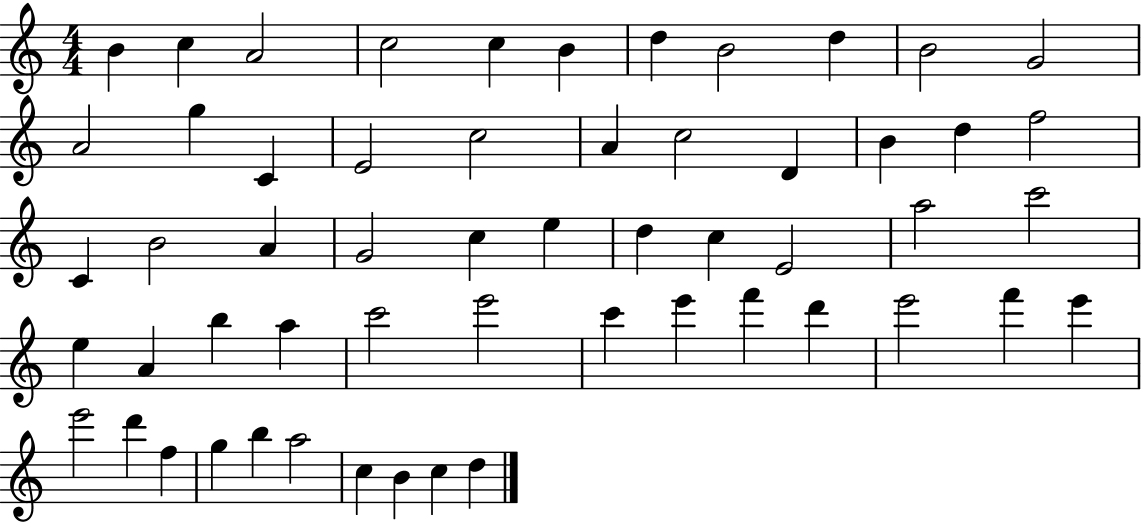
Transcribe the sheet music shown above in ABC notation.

X:1
T:
M:4/4
L:1/8
K:C
B2 c2 A4 | c4 c2 B2 | d2 B4 d2 | B4 G4 |
A4 g2 C2 | E4 c4 | A2 c4 D2 | B2 d2 f4 |
C2 B4 A2 | G4 c2 e2 | d2 c2 E4 | a4 c'4 |
e2 A2 b2 a2 | c'4 e'4 | c'2 e'2 f'2 d'2 | e'4 f'2 e'2 |
e'4 d'2 f2 | g2 b2 a4 | c2 B2 c2 d2 |]